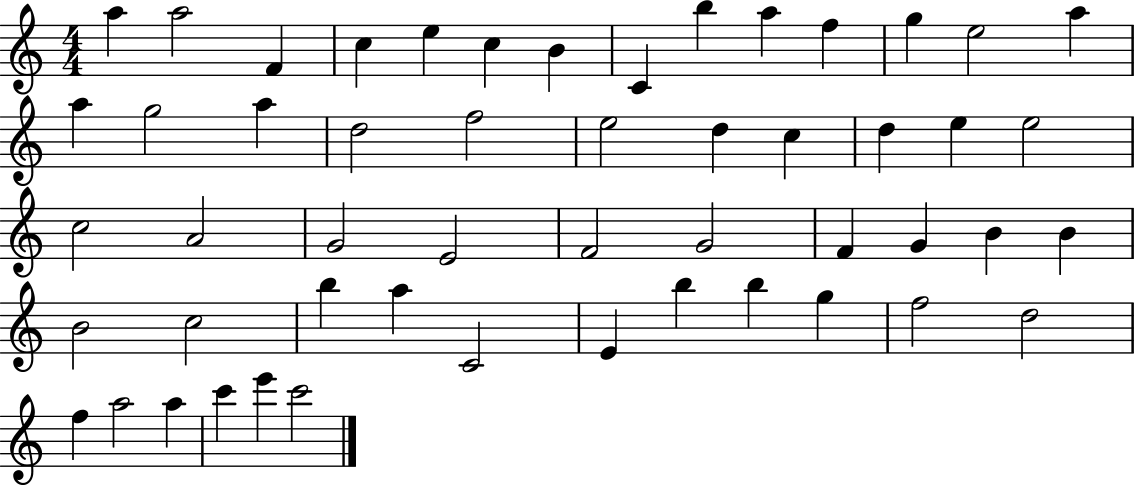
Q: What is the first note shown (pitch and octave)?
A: A5